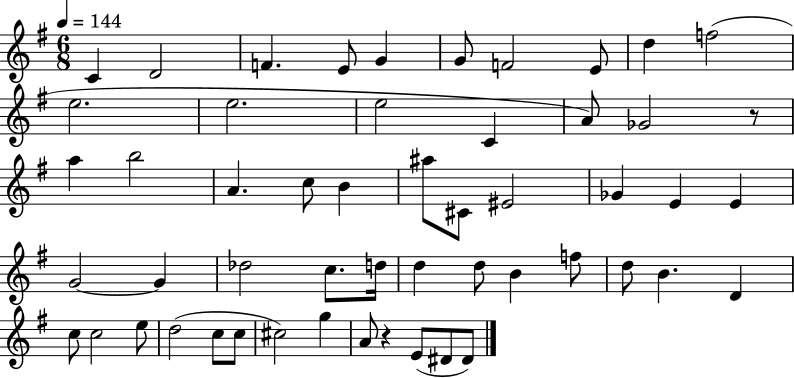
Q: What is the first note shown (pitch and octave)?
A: C4